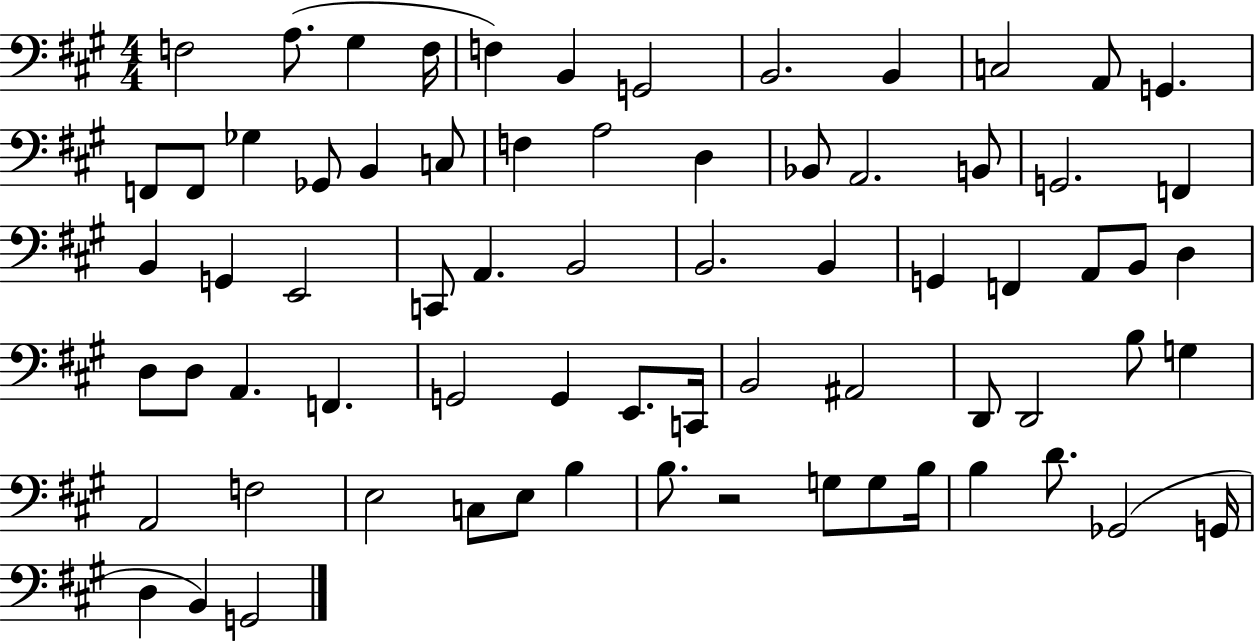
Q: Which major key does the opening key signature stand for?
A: A major